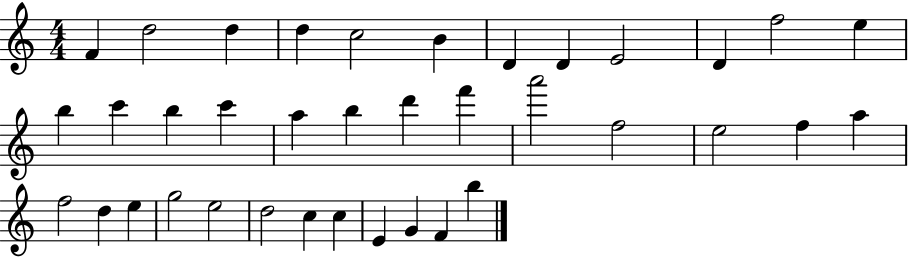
{
  \clef treble
  \numericTimeSignature
  \time 4/4
  \key c \major
  f'4 d''2 d''4 | d''4 c''2 b'4 | d'4 d'4 e'2 | d'4 f''2 e''4 | \break b''4 c'''4 b''4 c'''4 | a''4 b''4 d'''4 f'''4 | a'''2 f''2 | e''2 f''4 a''4 | \break f''2 d''4 e''4 | g''2 e''2 | d''2 c''4 c''4 | e'4 g'4 f'4 b''4 | \break \bar "|."
}